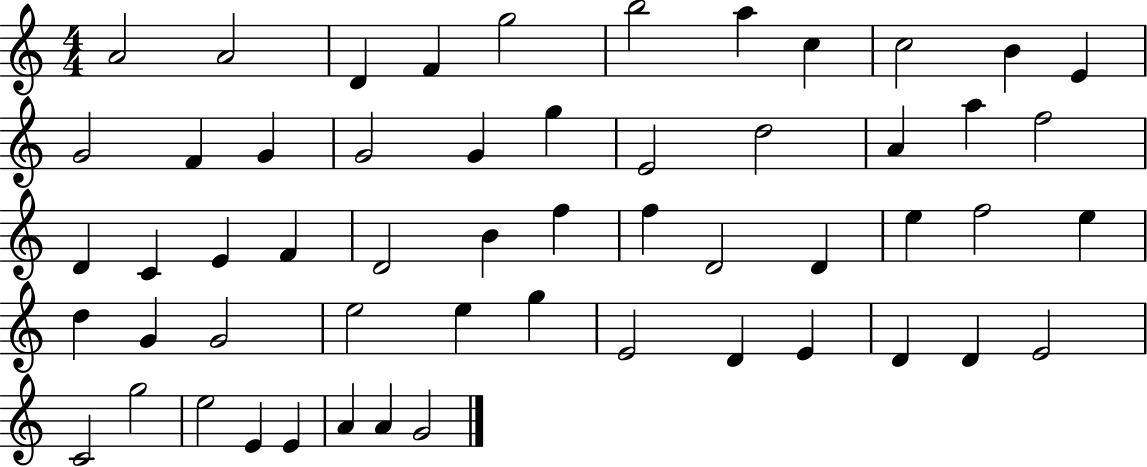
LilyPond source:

{
  \clef treble
  \numericTimeSignature
  \time 4/4
  \key c \major
  a'2 a'2 | d'4 f'4 g''2 | b''2 a''4 c''4 | c''2 b'4 e'4 | \break g'2 f'4 g'4 | g'2 g'4 g''4 | e'2 d''2 | a'4 a''4 f''2 | \break d'4 c'4 e'4 f'4 | d'2 b'4 f''4 | f''4 d'2 d'4 | e''4 f''2 e''4 | \break d''4 g'4 g'2 | e''2 e''4 g''4 | e'2 d'4 e'4 | d'4 d'4 e'2 | \break c'2 g''2 | e''2 e'4 e'4 | a'4 a'4 g'2 | \bar "|."
}